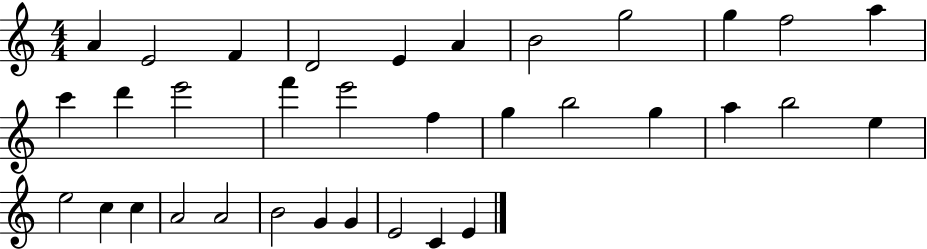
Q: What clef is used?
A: treble